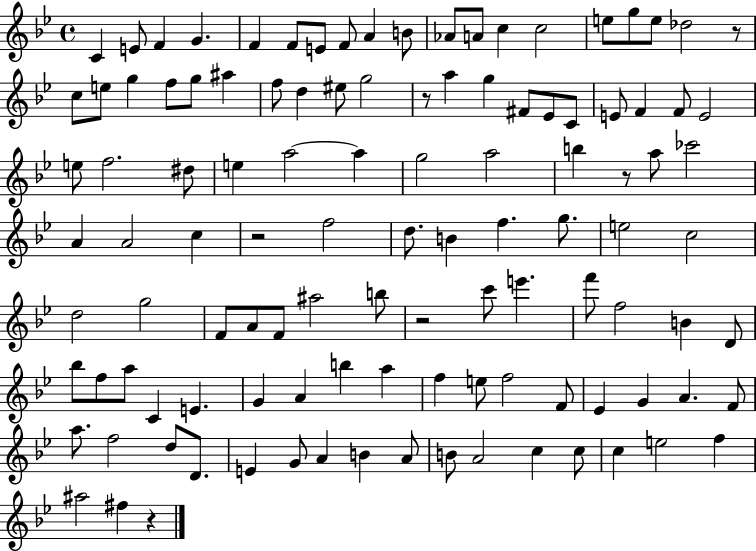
X:1
T:
M:C
L:1/8
K:Bb
C2 =E F2 G3 | F2 F =E F A2 =B | _A =A c2 c4 | =e g =e _d4 z |
c =e g2 f g ^a2 | f d2 ^e g4 | z a2 g2 ^F E C | =E F2 F =E4 |
=e f6 ^d | =e2 a4- a2 | g4 a4 | =b2 z a _c'4 |
A2 A4 c2 | z4 f4 | d3/2 =B2 f3 g3/2 | =e4 c4 |
d4 g4 | F A F ^a4 =b | z4 c' =e'3 | f' f4 =B2 D |
b f a C2 =E3 | G2 A2 =b2 a2 | f2 =e f4 F | E2 G2 A3 F |
a3/2 f4 d D3/2 | =E2 G A2 =B2 A | =B A4 c2 c | c2 =e4 f2 |
^a4 ^f2 z2 |]